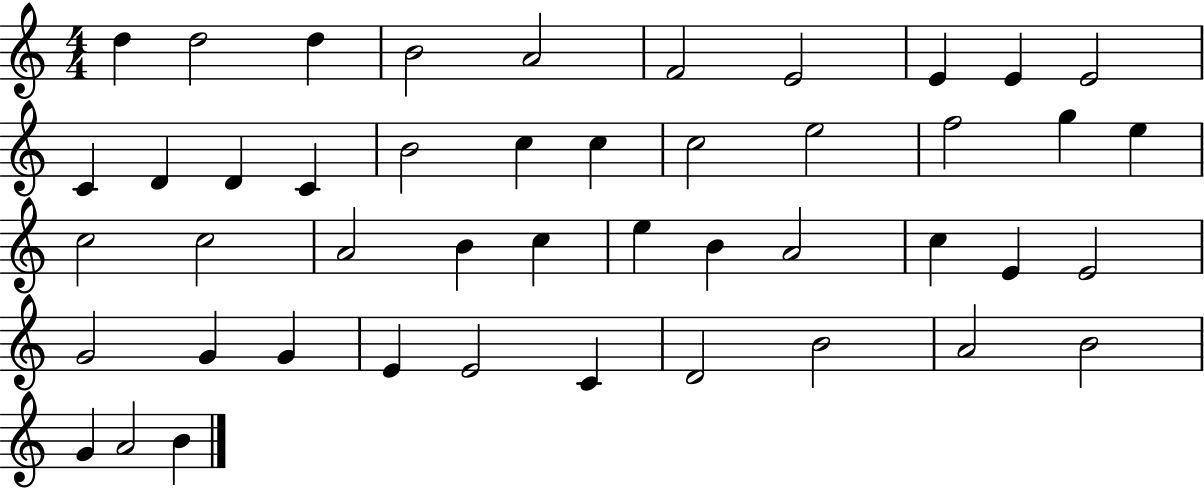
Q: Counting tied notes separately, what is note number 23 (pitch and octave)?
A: C5